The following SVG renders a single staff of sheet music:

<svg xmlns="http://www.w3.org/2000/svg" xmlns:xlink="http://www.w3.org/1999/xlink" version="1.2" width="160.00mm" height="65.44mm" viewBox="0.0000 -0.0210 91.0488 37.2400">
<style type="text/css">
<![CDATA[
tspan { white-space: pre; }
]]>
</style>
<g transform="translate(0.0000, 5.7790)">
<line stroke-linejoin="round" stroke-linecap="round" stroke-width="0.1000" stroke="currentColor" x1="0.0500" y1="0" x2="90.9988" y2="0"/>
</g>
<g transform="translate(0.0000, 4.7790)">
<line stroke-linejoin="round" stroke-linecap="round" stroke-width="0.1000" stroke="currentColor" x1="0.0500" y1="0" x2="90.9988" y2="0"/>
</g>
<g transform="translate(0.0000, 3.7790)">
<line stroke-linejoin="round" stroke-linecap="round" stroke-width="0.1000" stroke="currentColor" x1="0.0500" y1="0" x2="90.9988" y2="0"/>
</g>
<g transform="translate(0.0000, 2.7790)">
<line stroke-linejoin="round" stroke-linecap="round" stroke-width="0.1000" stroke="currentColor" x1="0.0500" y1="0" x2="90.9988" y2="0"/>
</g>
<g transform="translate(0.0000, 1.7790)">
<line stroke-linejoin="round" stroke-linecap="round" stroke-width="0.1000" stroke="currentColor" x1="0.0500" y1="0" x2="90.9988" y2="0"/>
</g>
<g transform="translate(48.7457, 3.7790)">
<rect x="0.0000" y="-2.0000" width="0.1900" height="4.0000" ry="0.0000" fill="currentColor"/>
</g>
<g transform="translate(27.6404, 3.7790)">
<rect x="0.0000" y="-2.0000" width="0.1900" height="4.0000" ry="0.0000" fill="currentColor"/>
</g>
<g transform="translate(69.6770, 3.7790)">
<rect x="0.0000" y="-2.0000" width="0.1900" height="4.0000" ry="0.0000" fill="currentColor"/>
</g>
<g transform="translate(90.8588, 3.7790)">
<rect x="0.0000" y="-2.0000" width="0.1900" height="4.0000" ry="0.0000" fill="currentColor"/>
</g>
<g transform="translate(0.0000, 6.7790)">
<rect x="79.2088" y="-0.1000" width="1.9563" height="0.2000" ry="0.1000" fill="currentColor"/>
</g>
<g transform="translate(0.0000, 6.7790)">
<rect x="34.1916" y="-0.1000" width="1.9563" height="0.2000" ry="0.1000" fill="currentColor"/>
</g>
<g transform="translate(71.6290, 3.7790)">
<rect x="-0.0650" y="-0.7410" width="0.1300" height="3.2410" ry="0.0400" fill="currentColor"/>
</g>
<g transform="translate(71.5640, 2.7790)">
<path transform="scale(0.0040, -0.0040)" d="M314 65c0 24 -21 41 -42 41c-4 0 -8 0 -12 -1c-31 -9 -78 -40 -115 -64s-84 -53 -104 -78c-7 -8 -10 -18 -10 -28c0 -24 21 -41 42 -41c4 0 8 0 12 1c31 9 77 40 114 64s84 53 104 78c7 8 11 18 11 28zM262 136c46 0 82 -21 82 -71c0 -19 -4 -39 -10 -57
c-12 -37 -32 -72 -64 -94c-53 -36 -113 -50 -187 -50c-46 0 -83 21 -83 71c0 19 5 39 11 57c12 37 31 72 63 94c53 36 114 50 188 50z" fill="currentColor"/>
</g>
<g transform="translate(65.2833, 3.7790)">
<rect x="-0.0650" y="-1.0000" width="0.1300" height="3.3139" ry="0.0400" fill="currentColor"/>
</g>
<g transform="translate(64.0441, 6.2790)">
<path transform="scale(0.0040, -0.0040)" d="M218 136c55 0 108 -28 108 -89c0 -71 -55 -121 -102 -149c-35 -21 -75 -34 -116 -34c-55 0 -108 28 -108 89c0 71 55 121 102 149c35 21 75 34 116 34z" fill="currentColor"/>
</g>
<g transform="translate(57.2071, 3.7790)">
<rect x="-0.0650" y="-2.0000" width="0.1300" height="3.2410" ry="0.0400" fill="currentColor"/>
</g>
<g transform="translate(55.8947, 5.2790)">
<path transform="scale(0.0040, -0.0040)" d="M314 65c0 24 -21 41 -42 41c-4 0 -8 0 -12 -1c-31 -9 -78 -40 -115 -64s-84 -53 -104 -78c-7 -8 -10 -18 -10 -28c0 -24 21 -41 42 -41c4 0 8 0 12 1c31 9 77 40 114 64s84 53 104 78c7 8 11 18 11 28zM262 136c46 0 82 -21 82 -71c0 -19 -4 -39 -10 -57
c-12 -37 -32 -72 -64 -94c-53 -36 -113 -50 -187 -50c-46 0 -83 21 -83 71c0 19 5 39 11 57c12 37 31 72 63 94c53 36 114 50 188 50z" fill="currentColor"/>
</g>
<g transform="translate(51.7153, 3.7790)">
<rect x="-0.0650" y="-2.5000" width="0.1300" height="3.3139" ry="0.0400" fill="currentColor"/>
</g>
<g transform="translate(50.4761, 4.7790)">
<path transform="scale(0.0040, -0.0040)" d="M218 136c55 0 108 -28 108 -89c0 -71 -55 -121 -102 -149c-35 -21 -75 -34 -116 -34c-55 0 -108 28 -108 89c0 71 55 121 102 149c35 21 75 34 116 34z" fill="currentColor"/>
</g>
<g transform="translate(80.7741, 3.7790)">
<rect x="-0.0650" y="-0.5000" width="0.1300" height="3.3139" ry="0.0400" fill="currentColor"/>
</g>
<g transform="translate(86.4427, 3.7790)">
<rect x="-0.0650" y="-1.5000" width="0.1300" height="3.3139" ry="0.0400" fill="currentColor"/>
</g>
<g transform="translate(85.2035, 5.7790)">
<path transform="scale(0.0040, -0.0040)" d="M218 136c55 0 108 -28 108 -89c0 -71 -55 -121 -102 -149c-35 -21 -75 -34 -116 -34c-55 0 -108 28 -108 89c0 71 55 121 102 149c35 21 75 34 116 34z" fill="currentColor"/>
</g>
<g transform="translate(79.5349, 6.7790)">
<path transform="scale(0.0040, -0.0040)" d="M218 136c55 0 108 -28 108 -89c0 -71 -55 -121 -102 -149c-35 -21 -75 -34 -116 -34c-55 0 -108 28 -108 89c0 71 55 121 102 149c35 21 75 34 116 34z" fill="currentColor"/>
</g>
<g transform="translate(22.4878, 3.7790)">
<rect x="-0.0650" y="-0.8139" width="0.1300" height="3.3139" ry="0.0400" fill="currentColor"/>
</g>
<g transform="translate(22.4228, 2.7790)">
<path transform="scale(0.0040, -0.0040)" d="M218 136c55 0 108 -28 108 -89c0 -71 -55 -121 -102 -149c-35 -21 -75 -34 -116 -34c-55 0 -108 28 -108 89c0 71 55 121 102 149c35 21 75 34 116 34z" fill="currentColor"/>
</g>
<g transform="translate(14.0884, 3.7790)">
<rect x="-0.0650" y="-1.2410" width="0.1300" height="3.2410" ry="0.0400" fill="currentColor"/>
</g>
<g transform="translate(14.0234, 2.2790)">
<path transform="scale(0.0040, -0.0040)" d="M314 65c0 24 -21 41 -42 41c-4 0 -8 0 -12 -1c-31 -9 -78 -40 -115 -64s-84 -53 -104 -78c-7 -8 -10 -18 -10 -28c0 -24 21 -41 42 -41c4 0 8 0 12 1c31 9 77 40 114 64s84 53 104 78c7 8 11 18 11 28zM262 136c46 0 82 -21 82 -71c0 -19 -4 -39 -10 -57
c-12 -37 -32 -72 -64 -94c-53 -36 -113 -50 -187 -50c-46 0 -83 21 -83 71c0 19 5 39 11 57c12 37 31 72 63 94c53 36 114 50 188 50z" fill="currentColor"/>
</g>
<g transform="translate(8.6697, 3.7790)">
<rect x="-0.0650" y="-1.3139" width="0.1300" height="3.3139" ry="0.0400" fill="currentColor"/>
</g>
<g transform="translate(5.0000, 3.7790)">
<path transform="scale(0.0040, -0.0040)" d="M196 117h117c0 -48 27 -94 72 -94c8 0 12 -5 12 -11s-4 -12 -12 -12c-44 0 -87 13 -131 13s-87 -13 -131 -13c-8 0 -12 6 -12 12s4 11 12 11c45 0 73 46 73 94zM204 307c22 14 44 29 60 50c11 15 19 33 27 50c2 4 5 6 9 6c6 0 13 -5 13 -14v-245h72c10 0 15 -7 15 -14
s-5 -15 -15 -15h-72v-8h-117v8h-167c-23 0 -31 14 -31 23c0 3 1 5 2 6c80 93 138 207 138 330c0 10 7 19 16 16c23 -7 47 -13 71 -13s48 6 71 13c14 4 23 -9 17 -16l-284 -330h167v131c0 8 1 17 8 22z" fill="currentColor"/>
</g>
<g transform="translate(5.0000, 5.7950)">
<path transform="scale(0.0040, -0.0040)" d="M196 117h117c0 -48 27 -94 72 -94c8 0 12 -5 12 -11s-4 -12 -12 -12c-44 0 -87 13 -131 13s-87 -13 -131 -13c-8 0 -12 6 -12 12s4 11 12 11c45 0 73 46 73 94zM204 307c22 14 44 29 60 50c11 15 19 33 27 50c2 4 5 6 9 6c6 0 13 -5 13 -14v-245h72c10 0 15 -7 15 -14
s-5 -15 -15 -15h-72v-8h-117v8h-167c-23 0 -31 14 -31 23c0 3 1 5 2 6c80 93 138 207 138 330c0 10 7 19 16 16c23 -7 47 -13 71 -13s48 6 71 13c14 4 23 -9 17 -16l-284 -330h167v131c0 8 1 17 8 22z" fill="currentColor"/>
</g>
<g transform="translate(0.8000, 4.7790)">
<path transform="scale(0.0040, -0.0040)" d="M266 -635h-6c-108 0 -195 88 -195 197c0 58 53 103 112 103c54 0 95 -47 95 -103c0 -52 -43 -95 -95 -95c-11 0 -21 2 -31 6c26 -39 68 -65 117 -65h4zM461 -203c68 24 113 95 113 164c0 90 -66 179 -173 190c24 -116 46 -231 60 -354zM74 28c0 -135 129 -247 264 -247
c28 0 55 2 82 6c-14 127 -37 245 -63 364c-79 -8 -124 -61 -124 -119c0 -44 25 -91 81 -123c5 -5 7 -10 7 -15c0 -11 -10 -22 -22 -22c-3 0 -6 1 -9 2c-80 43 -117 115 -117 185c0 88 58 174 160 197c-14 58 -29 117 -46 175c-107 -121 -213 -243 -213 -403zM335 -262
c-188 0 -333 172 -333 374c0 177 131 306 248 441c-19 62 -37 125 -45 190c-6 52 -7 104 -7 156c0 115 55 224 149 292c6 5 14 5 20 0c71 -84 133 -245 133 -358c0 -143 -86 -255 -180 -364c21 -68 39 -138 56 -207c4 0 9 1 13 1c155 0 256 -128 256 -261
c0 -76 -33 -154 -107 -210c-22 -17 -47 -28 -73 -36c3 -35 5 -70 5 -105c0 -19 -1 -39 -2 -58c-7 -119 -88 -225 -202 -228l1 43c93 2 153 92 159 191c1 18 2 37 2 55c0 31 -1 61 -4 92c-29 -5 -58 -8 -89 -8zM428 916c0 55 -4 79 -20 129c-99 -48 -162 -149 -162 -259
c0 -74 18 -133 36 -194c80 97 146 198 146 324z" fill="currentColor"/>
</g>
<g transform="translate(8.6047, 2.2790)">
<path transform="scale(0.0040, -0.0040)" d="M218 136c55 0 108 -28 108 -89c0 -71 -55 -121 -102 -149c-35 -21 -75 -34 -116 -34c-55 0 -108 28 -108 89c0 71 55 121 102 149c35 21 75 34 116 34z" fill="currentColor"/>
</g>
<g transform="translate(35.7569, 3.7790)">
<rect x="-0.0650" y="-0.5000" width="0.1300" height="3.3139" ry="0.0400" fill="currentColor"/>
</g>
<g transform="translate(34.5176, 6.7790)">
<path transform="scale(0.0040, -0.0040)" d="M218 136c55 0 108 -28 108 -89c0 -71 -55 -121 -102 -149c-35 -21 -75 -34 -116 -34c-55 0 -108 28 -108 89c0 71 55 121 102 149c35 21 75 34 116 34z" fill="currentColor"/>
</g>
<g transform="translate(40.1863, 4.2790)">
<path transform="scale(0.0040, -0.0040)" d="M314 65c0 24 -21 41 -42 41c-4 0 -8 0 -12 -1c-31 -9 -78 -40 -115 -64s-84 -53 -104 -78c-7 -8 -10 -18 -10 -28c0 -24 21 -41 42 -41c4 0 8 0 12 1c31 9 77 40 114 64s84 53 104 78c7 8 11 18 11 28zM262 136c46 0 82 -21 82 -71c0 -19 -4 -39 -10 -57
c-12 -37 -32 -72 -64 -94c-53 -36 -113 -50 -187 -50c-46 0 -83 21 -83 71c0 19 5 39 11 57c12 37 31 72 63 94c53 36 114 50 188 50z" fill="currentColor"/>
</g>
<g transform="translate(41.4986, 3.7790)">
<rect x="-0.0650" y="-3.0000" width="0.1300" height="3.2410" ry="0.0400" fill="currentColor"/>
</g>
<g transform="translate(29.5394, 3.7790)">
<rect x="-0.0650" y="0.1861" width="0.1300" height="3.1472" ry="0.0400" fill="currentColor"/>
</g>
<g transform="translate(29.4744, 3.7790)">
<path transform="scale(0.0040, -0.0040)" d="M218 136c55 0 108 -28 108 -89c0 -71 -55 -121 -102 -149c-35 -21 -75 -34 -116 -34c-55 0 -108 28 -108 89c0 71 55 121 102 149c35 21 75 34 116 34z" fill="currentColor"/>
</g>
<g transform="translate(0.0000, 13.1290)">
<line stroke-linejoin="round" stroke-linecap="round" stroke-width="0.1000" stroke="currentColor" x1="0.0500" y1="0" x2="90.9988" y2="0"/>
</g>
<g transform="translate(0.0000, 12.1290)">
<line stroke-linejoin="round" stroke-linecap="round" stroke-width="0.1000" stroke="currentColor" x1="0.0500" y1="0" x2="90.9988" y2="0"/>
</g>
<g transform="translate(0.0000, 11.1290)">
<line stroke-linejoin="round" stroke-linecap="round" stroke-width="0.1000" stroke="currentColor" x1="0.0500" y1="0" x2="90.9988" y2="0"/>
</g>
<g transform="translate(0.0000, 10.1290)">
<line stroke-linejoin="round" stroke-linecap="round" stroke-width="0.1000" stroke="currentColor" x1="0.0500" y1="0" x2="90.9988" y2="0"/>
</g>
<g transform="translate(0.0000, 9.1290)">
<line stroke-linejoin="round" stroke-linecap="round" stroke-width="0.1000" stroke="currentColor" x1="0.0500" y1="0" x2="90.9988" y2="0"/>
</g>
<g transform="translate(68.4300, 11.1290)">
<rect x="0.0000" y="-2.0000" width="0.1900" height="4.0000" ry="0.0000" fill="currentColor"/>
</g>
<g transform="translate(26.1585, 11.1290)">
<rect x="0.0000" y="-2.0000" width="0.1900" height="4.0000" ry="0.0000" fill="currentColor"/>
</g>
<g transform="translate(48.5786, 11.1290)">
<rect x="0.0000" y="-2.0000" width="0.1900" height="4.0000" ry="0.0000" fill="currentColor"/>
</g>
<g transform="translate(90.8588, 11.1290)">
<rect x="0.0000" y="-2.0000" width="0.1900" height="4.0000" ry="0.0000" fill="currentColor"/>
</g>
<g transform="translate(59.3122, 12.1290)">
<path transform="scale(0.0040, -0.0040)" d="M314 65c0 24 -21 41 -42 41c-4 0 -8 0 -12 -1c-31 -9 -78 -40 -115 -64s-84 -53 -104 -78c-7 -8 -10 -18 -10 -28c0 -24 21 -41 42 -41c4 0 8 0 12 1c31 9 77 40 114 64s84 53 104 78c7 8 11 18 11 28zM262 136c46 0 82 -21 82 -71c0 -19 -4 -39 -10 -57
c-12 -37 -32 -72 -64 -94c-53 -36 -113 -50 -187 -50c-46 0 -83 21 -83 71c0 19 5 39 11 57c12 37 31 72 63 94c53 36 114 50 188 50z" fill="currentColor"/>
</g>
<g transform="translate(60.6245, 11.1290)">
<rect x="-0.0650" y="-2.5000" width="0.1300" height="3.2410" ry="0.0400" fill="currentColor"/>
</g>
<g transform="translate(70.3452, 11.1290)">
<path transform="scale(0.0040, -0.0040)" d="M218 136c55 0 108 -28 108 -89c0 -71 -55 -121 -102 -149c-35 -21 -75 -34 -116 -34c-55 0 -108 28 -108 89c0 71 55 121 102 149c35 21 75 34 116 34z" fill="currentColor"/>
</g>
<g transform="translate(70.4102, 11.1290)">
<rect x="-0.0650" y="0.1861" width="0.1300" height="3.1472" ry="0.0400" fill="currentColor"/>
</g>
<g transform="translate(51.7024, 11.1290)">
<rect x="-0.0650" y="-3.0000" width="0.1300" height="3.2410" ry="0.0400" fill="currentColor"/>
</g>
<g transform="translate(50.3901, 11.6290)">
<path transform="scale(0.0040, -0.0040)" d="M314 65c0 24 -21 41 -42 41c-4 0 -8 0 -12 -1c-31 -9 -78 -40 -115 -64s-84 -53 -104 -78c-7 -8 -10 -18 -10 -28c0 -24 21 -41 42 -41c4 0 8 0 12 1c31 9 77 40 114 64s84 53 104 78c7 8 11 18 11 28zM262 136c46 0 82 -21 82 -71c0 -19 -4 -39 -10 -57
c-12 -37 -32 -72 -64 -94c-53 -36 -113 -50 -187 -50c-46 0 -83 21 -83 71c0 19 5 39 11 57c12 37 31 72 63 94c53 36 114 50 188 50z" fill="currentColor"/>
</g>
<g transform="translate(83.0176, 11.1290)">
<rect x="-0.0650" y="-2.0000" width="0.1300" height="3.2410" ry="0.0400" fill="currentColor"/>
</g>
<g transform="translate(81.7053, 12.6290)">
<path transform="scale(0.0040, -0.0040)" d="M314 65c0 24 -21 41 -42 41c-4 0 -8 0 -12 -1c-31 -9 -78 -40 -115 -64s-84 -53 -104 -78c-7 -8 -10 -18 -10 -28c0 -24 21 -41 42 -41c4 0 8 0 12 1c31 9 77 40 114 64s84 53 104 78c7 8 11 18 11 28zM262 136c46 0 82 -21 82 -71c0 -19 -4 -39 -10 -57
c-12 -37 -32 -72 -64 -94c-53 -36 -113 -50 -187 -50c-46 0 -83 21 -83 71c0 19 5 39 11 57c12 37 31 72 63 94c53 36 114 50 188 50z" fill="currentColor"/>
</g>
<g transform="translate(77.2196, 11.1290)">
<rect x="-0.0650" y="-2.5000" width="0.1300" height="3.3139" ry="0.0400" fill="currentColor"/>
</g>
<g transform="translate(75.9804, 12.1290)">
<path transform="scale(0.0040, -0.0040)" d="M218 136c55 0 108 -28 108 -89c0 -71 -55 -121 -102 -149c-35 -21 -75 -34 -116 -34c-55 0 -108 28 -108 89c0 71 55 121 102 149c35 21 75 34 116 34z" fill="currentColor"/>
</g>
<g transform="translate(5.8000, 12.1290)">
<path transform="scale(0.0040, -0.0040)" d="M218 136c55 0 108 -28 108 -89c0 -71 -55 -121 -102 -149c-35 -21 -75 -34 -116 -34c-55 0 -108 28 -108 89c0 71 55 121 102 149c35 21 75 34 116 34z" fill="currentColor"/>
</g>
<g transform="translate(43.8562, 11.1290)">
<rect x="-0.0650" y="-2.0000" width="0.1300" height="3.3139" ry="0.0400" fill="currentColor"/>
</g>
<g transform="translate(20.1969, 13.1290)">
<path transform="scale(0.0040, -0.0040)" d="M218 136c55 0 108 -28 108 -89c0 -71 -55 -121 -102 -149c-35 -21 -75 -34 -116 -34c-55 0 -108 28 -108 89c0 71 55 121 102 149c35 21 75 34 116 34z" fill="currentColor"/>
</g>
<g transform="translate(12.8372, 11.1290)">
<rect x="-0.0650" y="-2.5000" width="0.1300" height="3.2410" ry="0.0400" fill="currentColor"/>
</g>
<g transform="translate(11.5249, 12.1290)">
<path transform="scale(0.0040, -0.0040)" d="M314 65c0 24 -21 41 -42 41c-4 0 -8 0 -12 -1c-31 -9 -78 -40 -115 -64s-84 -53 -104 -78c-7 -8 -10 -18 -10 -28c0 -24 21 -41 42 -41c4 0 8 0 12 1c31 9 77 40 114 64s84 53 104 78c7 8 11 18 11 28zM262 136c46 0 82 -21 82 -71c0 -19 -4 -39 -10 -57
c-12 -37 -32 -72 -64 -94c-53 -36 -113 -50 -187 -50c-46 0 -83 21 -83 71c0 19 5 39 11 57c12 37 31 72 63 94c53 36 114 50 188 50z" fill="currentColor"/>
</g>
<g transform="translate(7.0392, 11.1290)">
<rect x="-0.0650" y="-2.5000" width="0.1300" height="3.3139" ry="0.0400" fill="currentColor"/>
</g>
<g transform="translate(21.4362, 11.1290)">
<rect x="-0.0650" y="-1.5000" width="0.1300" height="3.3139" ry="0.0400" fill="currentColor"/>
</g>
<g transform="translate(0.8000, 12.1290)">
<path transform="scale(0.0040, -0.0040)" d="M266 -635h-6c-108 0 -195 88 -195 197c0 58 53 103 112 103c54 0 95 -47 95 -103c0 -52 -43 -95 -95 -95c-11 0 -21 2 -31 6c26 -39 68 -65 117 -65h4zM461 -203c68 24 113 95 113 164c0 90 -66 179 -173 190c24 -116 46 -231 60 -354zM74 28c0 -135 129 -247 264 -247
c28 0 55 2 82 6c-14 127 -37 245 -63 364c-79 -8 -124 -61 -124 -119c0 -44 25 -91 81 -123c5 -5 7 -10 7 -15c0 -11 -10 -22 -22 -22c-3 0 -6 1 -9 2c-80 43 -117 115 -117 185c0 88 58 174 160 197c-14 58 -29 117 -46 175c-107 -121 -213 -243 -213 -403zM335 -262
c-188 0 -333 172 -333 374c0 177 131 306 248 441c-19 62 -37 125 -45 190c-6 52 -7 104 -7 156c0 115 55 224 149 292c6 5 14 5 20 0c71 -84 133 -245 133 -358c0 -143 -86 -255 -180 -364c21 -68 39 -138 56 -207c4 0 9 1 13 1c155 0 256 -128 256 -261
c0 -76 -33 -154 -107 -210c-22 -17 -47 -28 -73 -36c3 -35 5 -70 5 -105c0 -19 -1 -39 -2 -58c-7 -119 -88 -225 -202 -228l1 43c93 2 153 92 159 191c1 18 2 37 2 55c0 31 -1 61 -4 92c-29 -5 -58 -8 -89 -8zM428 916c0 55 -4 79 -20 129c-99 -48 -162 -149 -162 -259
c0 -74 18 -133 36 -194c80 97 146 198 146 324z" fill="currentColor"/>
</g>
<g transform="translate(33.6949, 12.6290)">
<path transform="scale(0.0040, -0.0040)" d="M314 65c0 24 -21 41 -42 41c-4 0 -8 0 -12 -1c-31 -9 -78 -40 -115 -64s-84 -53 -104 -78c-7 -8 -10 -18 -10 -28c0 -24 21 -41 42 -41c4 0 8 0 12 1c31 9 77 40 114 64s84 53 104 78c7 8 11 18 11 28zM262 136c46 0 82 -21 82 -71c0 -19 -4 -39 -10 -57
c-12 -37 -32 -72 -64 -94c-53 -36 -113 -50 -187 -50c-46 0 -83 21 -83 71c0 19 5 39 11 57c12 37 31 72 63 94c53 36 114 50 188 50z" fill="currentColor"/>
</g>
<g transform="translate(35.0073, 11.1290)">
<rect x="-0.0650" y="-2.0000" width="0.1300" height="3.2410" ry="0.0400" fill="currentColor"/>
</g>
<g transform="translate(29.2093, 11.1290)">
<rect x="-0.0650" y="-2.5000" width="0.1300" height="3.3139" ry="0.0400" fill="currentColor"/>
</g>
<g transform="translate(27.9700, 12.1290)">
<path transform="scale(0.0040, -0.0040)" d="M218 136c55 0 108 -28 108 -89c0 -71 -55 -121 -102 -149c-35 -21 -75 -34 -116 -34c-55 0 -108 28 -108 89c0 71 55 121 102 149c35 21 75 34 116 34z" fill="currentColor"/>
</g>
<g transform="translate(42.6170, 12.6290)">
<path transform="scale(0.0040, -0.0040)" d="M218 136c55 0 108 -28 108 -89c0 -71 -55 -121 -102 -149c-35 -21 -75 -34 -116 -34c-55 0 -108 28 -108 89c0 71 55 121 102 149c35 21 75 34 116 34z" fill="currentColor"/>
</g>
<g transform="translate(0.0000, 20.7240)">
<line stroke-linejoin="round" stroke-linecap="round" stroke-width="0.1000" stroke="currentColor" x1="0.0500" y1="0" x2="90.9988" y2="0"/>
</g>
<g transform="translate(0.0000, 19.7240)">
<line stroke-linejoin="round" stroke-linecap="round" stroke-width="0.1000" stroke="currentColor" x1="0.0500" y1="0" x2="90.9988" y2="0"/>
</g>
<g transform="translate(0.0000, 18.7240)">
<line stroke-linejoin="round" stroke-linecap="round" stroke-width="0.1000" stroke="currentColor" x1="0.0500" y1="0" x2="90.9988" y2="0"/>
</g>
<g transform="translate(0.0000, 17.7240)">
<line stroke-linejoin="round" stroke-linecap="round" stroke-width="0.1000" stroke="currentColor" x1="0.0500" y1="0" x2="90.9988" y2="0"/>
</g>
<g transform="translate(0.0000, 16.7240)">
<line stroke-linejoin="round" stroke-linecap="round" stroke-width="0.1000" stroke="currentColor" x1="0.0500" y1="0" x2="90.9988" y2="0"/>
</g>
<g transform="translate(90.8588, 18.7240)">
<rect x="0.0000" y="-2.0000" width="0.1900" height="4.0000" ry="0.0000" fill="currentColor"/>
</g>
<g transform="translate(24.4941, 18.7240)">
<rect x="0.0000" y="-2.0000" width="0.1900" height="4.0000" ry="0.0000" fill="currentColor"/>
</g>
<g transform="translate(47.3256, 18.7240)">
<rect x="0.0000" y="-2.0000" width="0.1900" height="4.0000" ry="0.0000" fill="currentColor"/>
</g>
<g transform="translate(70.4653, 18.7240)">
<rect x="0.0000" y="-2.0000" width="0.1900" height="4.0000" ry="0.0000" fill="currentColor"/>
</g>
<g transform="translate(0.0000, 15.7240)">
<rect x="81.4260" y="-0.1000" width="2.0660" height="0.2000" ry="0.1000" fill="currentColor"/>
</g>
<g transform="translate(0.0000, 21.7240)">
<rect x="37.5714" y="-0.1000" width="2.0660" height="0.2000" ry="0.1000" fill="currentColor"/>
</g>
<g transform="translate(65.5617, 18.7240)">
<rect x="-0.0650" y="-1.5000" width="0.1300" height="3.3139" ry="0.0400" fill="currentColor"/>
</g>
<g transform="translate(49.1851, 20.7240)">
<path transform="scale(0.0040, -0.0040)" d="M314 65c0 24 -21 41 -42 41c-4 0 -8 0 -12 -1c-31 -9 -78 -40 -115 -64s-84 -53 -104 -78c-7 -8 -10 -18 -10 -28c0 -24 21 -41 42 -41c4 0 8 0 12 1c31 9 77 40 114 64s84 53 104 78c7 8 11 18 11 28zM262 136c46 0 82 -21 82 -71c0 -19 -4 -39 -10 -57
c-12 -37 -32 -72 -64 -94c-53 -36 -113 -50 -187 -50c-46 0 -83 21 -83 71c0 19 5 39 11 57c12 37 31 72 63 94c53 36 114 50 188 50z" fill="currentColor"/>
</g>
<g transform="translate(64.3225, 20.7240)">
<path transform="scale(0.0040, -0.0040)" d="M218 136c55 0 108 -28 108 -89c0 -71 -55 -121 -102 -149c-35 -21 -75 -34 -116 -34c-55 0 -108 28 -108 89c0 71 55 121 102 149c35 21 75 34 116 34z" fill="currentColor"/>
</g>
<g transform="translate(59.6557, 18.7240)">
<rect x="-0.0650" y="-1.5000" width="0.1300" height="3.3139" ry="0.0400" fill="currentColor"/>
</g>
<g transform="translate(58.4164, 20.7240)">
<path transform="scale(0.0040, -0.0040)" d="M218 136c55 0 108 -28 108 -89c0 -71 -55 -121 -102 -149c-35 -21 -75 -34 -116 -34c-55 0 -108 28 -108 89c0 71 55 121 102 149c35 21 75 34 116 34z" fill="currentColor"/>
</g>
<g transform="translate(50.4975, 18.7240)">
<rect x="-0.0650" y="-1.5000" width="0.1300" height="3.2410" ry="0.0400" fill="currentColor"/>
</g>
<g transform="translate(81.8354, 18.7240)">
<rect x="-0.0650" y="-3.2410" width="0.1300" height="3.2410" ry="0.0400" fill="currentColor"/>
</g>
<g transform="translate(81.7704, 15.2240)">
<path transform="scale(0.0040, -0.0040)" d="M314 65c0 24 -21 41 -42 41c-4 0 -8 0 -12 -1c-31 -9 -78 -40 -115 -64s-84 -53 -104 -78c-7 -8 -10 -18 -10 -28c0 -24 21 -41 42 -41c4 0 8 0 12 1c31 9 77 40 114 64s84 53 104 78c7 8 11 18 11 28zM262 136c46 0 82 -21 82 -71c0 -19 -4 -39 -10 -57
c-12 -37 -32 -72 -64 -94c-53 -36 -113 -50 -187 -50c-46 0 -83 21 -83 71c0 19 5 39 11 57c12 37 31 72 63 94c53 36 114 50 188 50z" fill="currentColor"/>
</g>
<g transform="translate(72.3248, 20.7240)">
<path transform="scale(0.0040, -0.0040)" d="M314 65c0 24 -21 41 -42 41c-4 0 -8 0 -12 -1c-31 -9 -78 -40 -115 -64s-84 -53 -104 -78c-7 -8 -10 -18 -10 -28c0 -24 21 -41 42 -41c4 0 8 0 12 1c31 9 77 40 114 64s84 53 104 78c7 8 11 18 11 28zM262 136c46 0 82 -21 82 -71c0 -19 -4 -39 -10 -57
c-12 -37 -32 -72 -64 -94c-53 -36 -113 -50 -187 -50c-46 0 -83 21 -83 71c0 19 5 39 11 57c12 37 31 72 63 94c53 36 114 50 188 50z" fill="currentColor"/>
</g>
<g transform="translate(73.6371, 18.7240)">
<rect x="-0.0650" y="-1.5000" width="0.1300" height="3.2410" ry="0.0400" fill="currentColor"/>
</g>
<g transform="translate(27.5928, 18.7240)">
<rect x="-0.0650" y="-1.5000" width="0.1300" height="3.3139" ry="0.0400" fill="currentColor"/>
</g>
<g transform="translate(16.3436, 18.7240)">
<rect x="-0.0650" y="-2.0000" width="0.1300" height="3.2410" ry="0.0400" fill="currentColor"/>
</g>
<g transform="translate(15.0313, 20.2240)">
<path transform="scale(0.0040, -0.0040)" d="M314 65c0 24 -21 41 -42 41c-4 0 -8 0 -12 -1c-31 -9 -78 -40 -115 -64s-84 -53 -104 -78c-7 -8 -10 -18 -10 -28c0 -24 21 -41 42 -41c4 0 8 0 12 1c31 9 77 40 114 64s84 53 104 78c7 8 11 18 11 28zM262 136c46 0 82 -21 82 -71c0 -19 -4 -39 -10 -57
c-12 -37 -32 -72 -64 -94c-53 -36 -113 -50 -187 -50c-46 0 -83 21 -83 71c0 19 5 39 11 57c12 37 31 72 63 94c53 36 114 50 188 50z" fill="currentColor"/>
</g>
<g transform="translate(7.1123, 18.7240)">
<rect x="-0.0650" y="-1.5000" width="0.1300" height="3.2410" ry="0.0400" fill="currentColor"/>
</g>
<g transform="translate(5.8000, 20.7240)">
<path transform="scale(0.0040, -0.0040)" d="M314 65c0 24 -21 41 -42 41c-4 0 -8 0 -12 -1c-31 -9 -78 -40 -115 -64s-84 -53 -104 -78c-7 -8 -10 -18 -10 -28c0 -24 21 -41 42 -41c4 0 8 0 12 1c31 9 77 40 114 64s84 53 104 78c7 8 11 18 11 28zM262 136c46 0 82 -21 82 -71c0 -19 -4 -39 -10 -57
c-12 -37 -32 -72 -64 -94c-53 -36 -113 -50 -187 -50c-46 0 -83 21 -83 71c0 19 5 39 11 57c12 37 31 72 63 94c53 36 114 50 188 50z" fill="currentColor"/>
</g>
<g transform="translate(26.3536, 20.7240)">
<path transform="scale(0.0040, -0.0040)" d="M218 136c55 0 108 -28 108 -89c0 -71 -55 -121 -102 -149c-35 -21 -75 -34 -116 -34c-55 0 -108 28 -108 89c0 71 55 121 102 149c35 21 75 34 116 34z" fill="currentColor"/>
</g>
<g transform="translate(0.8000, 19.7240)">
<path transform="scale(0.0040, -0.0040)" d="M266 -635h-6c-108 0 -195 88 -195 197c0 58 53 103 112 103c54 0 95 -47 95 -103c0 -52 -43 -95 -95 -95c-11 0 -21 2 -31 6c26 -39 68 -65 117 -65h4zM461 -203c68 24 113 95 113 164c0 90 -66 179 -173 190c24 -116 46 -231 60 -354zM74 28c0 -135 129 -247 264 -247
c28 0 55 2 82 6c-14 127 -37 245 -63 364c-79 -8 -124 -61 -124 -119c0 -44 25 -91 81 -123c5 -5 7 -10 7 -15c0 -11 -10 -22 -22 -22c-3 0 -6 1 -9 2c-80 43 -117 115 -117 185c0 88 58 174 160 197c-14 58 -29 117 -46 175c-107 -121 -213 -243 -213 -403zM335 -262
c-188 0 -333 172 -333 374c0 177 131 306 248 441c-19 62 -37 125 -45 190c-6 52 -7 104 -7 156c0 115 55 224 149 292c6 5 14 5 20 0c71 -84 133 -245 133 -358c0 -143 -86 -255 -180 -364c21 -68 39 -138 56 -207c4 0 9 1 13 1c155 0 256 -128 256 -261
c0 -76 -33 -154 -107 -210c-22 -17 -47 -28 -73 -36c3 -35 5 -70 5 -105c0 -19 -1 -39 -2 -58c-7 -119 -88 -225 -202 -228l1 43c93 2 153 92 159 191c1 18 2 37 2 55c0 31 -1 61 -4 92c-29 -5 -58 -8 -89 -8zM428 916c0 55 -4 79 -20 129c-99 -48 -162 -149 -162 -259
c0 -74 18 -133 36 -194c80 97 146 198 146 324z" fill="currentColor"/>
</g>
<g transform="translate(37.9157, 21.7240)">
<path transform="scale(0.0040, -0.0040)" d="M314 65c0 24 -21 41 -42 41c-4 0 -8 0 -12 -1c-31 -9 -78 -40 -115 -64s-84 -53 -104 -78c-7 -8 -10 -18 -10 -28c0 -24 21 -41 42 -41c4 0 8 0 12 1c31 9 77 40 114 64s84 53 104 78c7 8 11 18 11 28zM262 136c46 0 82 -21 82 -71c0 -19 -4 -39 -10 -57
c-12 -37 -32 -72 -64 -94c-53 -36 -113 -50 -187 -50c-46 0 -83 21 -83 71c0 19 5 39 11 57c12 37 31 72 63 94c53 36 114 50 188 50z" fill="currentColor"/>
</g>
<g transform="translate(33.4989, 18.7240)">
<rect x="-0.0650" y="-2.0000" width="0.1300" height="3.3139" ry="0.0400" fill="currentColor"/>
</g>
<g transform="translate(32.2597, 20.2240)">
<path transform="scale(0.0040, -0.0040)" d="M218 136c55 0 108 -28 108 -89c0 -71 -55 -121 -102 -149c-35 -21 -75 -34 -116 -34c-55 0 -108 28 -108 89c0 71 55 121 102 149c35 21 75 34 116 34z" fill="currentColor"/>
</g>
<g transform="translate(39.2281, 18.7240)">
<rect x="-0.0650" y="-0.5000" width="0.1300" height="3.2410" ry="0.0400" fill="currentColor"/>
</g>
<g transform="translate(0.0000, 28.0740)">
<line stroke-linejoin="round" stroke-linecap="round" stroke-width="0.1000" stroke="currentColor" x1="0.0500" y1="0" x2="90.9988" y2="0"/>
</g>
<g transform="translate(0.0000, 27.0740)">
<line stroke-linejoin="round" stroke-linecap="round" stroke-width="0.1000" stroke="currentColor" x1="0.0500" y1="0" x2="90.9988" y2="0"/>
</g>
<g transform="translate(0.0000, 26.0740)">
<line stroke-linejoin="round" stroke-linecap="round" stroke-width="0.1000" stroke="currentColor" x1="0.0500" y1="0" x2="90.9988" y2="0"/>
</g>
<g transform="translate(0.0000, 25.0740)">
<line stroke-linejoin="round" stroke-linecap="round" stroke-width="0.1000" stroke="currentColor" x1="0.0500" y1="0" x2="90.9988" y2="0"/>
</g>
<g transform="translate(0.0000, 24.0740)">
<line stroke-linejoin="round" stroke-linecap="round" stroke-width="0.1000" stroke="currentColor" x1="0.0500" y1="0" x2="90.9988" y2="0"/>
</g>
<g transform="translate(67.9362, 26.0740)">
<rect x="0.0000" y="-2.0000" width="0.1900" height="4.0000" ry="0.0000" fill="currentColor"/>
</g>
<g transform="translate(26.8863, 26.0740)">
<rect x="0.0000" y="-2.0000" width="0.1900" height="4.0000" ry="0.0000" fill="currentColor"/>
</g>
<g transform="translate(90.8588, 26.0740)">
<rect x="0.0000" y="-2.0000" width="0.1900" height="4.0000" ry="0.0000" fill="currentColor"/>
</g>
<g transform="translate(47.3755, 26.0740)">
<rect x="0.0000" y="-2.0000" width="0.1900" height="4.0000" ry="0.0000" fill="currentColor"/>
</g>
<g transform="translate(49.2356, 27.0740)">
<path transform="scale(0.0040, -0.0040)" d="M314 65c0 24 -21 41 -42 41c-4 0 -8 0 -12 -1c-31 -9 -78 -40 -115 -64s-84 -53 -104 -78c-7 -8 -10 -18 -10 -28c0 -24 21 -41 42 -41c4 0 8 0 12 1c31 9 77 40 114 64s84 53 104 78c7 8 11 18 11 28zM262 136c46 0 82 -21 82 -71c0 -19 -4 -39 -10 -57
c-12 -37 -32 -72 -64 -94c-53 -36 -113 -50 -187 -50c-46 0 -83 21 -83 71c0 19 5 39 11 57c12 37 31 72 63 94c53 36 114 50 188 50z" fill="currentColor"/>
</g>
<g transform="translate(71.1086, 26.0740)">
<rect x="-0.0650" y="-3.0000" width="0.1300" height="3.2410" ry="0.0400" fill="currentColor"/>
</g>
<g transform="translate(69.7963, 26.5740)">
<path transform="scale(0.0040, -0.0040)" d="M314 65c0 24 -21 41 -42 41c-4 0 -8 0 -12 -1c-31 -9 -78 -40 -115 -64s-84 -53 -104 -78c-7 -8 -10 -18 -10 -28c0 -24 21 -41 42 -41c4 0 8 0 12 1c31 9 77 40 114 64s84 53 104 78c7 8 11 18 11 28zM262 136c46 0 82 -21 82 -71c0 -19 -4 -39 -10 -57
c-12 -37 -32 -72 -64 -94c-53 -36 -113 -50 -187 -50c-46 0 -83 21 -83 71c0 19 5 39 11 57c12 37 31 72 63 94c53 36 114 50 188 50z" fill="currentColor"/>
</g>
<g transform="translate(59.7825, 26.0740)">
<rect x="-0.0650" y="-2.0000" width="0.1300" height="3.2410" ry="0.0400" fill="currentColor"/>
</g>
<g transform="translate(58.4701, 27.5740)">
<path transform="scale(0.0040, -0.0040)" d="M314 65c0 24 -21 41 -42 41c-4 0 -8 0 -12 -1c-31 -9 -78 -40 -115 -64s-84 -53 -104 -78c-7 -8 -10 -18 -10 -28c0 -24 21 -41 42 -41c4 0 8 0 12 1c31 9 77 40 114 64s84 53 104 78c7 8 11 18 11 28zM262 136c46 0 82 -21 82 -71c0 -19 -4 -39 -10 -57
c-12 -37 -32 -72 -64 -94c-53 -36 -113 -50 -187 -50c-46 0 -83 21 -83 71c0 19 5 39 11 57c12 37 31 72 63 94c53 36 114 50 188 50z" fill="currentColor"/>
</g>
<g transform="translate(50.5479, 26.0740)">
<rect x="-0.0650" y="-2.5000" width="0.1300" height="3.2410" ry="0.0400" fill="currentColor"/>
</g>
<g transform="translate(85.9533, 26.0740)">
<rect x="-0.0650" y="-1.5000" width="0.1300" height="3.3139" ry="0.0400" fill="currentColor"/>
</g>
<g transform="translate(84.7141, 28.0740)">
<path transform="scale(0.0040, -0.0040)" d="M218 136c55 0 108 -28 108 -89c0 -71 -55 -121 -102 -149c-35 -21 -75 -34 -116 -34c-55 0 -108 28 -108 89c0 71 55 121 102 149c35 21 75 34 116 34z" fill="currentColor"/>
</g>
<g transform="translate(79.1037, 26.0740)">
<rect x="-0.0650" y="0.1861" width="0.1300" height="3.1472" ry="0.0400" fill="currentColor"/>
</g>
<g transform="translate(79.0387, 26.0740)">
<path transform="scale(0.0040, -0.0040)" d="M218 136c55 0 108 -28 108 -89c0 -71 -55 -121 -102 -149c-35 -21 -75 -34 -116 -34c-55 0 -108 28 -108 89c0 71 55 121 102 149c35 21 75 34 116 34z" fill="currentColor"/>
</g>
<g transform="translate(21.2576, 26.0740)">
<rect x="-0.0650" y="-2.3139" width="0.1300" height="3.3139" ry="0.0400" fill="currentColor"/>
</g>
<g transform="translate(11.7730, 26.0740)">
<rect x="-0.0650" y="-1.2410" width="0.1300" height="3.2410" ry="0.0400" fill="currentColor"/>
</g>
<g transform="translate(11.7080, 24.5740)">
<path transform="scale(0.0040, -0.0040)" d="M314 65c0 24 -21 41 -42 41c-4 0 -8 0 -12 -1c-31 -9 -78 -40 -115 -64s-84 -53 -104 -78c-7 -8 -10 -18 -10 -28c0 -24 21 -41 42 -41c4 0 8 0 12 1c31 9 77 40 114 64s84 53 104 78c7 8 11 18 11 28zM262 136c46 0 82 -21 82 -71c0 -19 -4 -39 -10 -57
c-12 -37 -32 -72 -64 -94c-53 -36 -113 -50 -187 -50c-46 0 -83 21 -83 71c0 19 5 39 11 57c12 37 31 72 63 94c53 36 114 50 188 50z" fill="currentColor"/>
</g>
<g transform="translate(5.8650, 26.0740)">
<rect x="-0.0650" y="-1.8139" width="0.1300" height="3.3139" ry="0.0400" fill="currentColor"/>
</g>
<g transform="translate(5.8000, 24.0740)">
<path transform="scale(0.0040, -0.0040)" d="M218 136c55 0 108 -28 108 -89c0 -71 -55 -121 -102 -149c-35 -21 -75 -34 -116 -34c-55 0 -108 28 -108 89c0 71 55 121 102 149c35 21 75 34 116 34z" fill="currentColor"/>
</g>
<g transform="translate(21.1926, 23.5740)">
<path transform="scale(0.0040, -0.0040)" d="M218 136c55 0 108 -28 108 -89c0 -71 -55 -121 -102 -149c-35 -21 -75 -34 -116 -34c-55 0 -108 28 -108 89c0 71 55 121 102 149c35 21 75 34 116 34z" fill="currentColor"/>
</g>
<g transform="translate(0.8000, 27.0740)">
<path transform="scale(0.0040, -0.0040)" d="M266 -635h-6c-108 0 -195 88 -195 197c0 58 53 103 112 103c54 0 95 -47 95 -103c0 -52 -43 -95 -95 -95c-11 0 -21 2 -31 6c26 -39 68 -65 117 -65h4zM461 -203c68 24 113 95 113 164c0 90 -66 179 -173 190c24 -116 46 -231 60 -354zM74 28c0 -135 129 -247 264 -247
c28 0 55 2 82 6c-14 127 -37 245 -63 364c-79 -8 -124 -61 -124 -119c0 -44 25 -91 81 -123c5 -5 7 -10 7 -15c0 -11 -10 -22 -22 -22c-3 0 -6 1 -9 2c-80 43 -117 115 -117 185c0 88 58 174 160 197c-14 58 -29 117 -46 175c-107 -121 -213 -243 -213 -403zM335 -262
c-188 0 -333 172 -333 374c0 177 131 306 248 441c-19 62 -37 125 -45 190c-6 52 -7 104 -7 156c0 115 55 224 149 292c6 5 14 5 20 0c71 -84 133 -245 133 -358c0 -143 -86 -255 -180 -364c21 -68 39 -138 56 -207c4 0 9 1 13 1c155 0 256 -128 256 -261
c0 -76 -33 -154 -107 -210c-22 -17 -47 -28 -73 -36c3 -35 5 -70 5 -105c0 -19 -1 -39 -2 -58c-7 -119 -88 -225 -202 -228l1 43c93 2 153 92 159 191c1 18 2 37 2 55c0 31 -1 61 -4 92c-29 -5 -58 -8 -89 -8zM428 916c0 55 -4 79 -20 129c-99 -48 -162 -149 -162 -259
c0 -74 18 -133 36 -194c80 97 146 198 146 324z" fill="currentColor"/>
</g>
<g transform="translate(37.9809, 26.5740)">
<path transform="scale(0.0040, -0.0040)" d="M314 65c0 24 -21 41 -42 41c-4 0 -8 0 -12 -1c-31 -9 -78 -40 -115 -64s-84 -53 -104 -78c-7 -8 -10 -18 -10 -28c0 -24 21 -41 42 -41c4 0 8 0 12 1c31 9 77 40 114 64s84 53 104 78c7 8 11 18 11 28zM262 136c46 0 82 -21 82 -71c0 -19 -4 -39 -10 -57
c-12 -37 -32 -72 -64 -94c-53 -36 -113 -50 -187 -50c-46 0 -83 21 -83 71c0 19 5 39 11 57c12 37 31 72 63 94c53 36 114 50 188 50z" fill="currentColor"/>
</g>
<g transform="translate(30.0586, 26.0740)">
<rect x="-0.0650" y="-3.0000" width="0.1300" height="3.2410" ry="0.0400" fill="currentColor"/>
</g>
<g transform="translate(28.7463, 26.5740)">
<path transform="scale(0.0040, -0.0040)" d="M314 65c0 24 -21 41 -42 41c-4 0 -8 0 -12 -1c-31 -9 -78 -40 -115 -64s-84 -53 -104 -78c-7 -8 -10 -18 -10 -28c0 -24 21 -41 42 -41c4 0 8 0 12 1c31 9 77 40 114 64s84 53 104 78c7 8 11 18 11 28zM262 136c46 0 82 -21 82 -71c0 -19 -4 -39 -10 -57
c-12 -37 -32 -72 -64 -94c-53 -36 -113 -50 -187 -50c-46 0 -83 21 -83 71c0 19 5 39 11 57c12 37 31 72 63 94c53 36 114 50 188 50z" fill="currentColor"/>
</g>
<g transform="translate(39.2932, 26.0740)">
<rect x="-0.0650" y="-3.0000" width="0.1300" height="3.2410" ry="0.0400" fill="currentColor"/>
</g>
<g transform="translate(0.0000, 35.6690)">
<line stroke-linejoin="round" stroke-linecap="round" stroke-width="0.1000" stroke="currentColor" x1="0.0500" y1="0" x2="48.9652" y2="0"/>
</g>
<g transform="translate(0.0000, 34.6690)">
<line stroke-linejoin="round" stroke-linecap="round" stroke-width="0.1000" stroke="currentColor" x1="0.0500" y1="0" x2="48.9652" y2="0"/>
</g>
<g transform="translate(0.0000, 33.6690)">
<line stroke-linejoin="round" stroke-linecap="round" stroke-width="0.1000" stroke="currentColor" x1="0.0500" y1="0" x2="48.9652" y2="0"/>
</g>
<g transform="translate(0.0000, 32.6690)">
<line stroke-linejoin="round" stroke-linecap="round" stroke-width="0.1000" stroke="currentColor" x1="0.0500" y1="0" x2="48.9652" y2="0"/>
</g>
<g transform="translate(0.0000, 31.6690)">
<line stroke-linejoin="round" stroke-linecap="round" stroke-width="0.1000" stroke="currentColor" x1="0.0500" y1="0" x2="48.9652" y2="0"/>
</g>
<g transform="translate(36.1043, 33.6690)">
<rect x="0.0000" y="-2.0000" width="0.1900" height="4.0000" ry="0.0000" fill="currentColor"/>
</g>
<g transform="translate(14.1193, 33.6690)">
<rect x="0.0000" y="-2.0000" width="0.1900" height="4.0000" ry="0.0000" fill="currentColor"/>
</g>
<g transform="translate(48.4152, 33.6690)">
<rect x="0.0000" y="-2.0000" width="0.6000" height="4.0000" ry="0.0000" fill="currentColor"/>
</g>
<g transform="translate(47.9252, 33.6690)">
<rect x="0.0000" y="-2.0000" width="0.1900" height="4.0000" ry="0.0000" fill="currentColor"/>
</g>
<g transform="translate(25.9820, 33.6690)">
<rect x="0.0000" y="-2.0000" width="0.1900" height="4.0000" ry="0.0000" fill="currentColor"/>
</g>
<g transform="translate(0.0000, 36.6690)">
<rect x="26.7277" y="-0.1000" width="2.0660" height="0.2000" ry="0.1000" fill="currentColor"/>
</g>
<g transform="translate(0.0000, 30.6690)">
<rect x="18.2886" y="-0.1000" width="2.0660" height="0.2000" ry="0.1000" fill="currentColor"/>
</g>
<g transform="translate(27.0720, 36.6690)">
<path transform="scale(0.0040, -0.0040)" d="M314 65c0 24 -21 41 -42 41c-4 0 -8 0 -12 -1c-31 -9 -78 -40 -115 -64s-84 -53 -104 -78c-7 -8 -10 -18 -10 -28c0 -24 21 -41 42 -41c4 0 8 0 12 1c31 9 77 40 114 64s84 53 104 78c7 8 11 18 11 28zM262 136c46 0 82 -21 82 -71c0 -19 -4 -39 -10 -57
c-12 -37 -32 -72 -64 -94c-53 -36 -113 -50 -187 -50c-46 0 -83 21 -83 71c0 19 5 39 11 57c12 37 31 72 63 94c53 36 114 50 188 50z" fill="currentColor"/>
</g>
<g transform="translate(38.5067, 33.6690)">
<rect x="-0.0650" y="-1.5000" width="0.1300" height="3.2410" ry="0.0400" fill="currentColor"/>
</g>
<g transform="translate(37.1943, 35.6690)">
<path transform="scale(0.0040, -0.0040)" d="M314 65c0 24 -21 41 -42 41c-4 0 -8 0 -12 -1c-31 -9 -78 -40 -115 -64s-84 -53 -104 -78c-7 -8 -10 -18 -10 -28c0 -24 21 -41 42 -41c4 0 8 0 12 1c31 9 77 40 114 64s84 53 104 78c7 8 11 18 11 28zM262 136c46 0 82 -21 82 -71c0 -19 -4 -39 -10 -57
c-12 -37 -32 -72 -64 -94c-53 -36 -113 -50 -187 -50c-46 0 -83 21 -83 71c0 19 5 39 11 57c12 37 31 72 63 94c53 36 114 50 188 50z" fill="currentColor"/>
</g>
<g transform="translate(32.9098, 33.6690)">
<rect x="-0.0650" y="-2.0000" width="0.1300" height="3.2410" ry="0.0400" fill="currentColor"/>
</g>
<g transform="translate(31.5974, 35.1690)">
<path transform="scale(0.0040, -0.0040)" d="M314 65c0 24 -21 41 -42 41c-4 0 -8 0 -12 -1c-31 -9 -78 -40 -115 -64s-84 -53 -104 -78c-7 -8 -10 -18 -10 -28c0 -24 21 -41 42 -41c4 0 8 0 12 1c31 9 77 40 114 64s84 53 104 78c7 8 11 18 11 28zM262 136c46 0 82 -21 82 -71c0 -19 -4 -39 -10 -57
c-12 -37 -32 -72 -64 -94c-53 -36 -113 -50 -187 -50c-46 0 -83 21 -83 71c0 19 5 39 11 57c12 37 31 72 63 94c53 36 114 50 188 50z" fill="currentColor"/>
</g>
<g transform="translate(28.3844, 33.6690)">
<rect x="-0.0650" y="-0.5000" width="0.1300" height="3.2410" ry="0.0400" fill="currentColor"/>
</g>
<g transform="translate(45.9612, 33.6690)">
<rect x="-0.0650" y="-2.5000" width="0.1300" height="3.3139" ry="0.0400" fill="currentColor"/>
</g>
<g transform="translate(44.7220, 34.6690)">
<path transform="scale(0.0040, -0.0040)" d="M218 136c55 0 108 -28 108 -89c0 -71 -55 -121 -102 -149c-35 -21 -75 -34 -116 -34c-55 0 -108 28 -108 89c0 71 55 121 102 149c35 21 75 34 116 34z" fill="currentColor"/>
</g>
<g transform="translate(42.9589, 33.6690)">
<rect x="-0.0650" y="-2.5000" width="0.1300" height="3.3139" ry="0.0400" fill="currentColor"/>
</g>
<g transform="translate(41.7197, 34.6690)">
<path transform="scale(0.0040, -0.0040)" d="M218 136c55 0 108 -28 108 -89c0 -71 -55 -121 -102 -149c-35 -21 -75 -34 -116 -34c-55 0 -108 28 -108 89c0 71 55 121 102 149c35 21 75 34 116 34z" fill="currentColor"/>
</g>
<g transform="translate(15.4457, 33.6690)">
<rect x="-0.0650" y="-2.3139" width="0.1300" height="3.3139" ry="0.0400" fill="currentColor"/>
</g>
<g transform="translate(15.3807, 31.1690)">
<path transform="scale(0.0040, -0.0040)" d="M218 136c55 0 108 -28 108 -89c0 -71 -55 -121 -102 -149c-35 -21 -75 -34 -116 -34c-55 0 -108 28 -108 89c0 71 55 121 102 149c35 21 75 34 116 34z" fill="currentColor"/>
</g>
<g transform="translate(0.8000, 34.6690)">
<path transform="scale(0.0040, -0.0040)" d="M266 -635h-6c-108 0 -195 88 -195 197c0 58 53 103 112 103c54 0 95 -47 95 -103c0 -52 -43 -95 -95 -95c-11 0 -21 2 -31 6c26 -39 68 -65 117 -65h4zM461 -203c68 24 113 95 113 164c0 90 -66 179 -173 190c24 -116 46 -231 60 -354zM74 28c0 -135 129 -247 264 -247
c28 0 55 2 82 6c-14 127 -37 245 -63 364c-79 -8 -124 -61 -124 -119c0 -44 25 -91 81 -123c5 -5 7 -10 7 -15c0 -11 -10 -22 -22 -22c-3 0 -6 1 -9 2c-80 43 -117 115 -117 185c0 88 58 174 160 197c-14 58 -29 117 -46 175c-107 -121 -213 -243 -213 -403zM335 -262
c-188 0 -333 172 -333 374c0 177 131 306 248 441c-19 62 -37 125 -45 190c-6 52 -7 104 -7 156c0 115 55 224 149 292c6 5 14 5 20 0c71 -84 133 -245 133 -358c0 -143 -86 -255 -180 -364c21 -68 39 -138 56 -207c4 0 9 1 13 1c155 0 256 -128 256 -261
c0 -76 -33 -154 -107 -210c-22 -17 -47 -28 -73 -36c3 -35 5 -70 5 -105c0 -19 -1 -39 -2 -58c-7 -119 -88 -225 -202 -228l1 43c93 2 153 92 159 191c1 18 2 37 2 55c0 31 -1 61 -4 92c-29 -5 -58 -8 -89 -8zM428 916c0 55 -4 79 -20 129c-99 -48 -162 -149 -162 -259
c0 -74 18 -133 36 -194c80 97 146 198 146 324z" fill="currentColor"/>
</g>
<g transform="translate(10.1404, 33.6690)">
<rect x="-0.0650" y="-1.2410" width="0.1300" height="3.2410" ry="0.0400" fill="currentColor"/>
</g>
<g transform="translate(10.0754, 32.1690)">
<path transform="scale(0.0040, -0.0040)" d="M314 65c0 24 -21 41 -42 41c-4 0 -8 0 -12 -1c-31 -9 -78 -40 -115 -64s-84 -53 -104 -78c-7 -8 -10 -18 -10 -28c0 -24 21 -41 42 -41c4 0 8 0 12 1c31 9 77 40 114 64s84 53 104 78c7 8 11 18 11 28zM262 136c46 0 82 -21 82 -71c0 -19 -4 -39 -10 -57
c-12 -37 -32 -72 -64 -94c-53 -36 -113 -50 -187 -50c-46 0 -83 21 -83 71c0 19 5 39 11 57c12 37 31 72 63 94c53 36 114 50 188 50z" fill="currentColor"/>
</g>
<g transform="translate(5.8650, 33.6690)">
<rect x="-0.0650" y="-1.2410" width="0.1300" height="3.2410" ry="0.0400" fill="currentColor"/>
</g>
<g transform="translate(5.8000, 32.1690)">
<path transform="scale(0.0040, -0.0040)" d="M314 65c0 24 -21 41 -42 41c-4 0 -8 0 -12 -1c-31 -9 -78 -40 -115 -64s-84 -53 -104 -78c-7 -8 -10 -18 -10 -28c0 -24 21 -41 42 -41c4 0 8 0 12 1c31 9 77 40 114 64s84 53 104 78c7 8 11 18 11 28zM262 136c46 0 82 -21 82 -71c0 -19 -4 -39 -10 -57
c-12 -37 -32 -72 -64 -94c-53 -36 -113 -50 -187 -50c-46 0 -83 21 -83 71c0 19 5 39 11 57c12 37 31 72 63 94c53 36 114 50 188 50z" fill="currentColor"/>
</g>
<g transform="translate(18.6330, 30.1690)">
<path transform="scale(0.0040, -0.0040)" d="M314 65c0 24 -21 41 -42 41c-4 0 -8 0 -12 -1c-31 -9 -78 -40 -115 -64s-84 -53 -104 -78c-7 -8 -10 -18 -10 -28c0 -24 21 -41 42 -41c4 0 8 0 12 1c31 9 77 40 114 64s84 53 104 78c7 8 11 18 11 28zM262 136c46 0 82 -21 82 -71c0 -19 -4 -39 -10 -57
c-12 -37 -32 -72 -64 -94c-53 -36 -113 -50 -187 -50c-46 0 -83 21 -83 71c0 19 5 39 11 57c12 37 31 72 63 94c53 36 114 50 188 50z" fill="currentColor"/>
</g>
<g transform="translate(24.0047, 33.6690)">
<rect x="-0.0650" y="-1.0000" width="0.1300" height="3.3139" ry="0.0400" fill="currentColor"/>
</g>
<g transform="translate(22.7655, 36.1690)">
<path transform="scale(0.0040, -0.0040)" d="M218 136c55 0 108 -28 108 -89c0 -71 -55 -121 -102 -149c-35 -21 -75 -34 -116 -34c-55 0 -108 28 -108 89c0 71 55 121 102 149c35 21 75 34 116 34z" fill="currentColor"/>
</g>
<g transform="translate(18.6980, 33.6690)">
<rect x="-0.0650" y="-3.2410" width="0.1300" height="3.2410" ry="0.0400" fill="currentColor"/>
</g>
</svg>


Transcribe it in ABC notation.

X:1
T:
M:4/4
L:1/8
K:C
e2 e4 d2 | B2 C2 A4 | G2 F4 D2 | d4 C2 E2 |
G2 G4 E2 | G2 F4 F2 | A4 G4 | B2 G2 F4 |
E4 F4 | E2 F2 C4 | E4 E2 E2 | E4 b4 |
f2 e4 g2 | A4 A4 | G4 F4 | A4 B2 E2 |
e4 e4 | g2 b4 D2 | C4 F4 | E4 G2 G2 |]